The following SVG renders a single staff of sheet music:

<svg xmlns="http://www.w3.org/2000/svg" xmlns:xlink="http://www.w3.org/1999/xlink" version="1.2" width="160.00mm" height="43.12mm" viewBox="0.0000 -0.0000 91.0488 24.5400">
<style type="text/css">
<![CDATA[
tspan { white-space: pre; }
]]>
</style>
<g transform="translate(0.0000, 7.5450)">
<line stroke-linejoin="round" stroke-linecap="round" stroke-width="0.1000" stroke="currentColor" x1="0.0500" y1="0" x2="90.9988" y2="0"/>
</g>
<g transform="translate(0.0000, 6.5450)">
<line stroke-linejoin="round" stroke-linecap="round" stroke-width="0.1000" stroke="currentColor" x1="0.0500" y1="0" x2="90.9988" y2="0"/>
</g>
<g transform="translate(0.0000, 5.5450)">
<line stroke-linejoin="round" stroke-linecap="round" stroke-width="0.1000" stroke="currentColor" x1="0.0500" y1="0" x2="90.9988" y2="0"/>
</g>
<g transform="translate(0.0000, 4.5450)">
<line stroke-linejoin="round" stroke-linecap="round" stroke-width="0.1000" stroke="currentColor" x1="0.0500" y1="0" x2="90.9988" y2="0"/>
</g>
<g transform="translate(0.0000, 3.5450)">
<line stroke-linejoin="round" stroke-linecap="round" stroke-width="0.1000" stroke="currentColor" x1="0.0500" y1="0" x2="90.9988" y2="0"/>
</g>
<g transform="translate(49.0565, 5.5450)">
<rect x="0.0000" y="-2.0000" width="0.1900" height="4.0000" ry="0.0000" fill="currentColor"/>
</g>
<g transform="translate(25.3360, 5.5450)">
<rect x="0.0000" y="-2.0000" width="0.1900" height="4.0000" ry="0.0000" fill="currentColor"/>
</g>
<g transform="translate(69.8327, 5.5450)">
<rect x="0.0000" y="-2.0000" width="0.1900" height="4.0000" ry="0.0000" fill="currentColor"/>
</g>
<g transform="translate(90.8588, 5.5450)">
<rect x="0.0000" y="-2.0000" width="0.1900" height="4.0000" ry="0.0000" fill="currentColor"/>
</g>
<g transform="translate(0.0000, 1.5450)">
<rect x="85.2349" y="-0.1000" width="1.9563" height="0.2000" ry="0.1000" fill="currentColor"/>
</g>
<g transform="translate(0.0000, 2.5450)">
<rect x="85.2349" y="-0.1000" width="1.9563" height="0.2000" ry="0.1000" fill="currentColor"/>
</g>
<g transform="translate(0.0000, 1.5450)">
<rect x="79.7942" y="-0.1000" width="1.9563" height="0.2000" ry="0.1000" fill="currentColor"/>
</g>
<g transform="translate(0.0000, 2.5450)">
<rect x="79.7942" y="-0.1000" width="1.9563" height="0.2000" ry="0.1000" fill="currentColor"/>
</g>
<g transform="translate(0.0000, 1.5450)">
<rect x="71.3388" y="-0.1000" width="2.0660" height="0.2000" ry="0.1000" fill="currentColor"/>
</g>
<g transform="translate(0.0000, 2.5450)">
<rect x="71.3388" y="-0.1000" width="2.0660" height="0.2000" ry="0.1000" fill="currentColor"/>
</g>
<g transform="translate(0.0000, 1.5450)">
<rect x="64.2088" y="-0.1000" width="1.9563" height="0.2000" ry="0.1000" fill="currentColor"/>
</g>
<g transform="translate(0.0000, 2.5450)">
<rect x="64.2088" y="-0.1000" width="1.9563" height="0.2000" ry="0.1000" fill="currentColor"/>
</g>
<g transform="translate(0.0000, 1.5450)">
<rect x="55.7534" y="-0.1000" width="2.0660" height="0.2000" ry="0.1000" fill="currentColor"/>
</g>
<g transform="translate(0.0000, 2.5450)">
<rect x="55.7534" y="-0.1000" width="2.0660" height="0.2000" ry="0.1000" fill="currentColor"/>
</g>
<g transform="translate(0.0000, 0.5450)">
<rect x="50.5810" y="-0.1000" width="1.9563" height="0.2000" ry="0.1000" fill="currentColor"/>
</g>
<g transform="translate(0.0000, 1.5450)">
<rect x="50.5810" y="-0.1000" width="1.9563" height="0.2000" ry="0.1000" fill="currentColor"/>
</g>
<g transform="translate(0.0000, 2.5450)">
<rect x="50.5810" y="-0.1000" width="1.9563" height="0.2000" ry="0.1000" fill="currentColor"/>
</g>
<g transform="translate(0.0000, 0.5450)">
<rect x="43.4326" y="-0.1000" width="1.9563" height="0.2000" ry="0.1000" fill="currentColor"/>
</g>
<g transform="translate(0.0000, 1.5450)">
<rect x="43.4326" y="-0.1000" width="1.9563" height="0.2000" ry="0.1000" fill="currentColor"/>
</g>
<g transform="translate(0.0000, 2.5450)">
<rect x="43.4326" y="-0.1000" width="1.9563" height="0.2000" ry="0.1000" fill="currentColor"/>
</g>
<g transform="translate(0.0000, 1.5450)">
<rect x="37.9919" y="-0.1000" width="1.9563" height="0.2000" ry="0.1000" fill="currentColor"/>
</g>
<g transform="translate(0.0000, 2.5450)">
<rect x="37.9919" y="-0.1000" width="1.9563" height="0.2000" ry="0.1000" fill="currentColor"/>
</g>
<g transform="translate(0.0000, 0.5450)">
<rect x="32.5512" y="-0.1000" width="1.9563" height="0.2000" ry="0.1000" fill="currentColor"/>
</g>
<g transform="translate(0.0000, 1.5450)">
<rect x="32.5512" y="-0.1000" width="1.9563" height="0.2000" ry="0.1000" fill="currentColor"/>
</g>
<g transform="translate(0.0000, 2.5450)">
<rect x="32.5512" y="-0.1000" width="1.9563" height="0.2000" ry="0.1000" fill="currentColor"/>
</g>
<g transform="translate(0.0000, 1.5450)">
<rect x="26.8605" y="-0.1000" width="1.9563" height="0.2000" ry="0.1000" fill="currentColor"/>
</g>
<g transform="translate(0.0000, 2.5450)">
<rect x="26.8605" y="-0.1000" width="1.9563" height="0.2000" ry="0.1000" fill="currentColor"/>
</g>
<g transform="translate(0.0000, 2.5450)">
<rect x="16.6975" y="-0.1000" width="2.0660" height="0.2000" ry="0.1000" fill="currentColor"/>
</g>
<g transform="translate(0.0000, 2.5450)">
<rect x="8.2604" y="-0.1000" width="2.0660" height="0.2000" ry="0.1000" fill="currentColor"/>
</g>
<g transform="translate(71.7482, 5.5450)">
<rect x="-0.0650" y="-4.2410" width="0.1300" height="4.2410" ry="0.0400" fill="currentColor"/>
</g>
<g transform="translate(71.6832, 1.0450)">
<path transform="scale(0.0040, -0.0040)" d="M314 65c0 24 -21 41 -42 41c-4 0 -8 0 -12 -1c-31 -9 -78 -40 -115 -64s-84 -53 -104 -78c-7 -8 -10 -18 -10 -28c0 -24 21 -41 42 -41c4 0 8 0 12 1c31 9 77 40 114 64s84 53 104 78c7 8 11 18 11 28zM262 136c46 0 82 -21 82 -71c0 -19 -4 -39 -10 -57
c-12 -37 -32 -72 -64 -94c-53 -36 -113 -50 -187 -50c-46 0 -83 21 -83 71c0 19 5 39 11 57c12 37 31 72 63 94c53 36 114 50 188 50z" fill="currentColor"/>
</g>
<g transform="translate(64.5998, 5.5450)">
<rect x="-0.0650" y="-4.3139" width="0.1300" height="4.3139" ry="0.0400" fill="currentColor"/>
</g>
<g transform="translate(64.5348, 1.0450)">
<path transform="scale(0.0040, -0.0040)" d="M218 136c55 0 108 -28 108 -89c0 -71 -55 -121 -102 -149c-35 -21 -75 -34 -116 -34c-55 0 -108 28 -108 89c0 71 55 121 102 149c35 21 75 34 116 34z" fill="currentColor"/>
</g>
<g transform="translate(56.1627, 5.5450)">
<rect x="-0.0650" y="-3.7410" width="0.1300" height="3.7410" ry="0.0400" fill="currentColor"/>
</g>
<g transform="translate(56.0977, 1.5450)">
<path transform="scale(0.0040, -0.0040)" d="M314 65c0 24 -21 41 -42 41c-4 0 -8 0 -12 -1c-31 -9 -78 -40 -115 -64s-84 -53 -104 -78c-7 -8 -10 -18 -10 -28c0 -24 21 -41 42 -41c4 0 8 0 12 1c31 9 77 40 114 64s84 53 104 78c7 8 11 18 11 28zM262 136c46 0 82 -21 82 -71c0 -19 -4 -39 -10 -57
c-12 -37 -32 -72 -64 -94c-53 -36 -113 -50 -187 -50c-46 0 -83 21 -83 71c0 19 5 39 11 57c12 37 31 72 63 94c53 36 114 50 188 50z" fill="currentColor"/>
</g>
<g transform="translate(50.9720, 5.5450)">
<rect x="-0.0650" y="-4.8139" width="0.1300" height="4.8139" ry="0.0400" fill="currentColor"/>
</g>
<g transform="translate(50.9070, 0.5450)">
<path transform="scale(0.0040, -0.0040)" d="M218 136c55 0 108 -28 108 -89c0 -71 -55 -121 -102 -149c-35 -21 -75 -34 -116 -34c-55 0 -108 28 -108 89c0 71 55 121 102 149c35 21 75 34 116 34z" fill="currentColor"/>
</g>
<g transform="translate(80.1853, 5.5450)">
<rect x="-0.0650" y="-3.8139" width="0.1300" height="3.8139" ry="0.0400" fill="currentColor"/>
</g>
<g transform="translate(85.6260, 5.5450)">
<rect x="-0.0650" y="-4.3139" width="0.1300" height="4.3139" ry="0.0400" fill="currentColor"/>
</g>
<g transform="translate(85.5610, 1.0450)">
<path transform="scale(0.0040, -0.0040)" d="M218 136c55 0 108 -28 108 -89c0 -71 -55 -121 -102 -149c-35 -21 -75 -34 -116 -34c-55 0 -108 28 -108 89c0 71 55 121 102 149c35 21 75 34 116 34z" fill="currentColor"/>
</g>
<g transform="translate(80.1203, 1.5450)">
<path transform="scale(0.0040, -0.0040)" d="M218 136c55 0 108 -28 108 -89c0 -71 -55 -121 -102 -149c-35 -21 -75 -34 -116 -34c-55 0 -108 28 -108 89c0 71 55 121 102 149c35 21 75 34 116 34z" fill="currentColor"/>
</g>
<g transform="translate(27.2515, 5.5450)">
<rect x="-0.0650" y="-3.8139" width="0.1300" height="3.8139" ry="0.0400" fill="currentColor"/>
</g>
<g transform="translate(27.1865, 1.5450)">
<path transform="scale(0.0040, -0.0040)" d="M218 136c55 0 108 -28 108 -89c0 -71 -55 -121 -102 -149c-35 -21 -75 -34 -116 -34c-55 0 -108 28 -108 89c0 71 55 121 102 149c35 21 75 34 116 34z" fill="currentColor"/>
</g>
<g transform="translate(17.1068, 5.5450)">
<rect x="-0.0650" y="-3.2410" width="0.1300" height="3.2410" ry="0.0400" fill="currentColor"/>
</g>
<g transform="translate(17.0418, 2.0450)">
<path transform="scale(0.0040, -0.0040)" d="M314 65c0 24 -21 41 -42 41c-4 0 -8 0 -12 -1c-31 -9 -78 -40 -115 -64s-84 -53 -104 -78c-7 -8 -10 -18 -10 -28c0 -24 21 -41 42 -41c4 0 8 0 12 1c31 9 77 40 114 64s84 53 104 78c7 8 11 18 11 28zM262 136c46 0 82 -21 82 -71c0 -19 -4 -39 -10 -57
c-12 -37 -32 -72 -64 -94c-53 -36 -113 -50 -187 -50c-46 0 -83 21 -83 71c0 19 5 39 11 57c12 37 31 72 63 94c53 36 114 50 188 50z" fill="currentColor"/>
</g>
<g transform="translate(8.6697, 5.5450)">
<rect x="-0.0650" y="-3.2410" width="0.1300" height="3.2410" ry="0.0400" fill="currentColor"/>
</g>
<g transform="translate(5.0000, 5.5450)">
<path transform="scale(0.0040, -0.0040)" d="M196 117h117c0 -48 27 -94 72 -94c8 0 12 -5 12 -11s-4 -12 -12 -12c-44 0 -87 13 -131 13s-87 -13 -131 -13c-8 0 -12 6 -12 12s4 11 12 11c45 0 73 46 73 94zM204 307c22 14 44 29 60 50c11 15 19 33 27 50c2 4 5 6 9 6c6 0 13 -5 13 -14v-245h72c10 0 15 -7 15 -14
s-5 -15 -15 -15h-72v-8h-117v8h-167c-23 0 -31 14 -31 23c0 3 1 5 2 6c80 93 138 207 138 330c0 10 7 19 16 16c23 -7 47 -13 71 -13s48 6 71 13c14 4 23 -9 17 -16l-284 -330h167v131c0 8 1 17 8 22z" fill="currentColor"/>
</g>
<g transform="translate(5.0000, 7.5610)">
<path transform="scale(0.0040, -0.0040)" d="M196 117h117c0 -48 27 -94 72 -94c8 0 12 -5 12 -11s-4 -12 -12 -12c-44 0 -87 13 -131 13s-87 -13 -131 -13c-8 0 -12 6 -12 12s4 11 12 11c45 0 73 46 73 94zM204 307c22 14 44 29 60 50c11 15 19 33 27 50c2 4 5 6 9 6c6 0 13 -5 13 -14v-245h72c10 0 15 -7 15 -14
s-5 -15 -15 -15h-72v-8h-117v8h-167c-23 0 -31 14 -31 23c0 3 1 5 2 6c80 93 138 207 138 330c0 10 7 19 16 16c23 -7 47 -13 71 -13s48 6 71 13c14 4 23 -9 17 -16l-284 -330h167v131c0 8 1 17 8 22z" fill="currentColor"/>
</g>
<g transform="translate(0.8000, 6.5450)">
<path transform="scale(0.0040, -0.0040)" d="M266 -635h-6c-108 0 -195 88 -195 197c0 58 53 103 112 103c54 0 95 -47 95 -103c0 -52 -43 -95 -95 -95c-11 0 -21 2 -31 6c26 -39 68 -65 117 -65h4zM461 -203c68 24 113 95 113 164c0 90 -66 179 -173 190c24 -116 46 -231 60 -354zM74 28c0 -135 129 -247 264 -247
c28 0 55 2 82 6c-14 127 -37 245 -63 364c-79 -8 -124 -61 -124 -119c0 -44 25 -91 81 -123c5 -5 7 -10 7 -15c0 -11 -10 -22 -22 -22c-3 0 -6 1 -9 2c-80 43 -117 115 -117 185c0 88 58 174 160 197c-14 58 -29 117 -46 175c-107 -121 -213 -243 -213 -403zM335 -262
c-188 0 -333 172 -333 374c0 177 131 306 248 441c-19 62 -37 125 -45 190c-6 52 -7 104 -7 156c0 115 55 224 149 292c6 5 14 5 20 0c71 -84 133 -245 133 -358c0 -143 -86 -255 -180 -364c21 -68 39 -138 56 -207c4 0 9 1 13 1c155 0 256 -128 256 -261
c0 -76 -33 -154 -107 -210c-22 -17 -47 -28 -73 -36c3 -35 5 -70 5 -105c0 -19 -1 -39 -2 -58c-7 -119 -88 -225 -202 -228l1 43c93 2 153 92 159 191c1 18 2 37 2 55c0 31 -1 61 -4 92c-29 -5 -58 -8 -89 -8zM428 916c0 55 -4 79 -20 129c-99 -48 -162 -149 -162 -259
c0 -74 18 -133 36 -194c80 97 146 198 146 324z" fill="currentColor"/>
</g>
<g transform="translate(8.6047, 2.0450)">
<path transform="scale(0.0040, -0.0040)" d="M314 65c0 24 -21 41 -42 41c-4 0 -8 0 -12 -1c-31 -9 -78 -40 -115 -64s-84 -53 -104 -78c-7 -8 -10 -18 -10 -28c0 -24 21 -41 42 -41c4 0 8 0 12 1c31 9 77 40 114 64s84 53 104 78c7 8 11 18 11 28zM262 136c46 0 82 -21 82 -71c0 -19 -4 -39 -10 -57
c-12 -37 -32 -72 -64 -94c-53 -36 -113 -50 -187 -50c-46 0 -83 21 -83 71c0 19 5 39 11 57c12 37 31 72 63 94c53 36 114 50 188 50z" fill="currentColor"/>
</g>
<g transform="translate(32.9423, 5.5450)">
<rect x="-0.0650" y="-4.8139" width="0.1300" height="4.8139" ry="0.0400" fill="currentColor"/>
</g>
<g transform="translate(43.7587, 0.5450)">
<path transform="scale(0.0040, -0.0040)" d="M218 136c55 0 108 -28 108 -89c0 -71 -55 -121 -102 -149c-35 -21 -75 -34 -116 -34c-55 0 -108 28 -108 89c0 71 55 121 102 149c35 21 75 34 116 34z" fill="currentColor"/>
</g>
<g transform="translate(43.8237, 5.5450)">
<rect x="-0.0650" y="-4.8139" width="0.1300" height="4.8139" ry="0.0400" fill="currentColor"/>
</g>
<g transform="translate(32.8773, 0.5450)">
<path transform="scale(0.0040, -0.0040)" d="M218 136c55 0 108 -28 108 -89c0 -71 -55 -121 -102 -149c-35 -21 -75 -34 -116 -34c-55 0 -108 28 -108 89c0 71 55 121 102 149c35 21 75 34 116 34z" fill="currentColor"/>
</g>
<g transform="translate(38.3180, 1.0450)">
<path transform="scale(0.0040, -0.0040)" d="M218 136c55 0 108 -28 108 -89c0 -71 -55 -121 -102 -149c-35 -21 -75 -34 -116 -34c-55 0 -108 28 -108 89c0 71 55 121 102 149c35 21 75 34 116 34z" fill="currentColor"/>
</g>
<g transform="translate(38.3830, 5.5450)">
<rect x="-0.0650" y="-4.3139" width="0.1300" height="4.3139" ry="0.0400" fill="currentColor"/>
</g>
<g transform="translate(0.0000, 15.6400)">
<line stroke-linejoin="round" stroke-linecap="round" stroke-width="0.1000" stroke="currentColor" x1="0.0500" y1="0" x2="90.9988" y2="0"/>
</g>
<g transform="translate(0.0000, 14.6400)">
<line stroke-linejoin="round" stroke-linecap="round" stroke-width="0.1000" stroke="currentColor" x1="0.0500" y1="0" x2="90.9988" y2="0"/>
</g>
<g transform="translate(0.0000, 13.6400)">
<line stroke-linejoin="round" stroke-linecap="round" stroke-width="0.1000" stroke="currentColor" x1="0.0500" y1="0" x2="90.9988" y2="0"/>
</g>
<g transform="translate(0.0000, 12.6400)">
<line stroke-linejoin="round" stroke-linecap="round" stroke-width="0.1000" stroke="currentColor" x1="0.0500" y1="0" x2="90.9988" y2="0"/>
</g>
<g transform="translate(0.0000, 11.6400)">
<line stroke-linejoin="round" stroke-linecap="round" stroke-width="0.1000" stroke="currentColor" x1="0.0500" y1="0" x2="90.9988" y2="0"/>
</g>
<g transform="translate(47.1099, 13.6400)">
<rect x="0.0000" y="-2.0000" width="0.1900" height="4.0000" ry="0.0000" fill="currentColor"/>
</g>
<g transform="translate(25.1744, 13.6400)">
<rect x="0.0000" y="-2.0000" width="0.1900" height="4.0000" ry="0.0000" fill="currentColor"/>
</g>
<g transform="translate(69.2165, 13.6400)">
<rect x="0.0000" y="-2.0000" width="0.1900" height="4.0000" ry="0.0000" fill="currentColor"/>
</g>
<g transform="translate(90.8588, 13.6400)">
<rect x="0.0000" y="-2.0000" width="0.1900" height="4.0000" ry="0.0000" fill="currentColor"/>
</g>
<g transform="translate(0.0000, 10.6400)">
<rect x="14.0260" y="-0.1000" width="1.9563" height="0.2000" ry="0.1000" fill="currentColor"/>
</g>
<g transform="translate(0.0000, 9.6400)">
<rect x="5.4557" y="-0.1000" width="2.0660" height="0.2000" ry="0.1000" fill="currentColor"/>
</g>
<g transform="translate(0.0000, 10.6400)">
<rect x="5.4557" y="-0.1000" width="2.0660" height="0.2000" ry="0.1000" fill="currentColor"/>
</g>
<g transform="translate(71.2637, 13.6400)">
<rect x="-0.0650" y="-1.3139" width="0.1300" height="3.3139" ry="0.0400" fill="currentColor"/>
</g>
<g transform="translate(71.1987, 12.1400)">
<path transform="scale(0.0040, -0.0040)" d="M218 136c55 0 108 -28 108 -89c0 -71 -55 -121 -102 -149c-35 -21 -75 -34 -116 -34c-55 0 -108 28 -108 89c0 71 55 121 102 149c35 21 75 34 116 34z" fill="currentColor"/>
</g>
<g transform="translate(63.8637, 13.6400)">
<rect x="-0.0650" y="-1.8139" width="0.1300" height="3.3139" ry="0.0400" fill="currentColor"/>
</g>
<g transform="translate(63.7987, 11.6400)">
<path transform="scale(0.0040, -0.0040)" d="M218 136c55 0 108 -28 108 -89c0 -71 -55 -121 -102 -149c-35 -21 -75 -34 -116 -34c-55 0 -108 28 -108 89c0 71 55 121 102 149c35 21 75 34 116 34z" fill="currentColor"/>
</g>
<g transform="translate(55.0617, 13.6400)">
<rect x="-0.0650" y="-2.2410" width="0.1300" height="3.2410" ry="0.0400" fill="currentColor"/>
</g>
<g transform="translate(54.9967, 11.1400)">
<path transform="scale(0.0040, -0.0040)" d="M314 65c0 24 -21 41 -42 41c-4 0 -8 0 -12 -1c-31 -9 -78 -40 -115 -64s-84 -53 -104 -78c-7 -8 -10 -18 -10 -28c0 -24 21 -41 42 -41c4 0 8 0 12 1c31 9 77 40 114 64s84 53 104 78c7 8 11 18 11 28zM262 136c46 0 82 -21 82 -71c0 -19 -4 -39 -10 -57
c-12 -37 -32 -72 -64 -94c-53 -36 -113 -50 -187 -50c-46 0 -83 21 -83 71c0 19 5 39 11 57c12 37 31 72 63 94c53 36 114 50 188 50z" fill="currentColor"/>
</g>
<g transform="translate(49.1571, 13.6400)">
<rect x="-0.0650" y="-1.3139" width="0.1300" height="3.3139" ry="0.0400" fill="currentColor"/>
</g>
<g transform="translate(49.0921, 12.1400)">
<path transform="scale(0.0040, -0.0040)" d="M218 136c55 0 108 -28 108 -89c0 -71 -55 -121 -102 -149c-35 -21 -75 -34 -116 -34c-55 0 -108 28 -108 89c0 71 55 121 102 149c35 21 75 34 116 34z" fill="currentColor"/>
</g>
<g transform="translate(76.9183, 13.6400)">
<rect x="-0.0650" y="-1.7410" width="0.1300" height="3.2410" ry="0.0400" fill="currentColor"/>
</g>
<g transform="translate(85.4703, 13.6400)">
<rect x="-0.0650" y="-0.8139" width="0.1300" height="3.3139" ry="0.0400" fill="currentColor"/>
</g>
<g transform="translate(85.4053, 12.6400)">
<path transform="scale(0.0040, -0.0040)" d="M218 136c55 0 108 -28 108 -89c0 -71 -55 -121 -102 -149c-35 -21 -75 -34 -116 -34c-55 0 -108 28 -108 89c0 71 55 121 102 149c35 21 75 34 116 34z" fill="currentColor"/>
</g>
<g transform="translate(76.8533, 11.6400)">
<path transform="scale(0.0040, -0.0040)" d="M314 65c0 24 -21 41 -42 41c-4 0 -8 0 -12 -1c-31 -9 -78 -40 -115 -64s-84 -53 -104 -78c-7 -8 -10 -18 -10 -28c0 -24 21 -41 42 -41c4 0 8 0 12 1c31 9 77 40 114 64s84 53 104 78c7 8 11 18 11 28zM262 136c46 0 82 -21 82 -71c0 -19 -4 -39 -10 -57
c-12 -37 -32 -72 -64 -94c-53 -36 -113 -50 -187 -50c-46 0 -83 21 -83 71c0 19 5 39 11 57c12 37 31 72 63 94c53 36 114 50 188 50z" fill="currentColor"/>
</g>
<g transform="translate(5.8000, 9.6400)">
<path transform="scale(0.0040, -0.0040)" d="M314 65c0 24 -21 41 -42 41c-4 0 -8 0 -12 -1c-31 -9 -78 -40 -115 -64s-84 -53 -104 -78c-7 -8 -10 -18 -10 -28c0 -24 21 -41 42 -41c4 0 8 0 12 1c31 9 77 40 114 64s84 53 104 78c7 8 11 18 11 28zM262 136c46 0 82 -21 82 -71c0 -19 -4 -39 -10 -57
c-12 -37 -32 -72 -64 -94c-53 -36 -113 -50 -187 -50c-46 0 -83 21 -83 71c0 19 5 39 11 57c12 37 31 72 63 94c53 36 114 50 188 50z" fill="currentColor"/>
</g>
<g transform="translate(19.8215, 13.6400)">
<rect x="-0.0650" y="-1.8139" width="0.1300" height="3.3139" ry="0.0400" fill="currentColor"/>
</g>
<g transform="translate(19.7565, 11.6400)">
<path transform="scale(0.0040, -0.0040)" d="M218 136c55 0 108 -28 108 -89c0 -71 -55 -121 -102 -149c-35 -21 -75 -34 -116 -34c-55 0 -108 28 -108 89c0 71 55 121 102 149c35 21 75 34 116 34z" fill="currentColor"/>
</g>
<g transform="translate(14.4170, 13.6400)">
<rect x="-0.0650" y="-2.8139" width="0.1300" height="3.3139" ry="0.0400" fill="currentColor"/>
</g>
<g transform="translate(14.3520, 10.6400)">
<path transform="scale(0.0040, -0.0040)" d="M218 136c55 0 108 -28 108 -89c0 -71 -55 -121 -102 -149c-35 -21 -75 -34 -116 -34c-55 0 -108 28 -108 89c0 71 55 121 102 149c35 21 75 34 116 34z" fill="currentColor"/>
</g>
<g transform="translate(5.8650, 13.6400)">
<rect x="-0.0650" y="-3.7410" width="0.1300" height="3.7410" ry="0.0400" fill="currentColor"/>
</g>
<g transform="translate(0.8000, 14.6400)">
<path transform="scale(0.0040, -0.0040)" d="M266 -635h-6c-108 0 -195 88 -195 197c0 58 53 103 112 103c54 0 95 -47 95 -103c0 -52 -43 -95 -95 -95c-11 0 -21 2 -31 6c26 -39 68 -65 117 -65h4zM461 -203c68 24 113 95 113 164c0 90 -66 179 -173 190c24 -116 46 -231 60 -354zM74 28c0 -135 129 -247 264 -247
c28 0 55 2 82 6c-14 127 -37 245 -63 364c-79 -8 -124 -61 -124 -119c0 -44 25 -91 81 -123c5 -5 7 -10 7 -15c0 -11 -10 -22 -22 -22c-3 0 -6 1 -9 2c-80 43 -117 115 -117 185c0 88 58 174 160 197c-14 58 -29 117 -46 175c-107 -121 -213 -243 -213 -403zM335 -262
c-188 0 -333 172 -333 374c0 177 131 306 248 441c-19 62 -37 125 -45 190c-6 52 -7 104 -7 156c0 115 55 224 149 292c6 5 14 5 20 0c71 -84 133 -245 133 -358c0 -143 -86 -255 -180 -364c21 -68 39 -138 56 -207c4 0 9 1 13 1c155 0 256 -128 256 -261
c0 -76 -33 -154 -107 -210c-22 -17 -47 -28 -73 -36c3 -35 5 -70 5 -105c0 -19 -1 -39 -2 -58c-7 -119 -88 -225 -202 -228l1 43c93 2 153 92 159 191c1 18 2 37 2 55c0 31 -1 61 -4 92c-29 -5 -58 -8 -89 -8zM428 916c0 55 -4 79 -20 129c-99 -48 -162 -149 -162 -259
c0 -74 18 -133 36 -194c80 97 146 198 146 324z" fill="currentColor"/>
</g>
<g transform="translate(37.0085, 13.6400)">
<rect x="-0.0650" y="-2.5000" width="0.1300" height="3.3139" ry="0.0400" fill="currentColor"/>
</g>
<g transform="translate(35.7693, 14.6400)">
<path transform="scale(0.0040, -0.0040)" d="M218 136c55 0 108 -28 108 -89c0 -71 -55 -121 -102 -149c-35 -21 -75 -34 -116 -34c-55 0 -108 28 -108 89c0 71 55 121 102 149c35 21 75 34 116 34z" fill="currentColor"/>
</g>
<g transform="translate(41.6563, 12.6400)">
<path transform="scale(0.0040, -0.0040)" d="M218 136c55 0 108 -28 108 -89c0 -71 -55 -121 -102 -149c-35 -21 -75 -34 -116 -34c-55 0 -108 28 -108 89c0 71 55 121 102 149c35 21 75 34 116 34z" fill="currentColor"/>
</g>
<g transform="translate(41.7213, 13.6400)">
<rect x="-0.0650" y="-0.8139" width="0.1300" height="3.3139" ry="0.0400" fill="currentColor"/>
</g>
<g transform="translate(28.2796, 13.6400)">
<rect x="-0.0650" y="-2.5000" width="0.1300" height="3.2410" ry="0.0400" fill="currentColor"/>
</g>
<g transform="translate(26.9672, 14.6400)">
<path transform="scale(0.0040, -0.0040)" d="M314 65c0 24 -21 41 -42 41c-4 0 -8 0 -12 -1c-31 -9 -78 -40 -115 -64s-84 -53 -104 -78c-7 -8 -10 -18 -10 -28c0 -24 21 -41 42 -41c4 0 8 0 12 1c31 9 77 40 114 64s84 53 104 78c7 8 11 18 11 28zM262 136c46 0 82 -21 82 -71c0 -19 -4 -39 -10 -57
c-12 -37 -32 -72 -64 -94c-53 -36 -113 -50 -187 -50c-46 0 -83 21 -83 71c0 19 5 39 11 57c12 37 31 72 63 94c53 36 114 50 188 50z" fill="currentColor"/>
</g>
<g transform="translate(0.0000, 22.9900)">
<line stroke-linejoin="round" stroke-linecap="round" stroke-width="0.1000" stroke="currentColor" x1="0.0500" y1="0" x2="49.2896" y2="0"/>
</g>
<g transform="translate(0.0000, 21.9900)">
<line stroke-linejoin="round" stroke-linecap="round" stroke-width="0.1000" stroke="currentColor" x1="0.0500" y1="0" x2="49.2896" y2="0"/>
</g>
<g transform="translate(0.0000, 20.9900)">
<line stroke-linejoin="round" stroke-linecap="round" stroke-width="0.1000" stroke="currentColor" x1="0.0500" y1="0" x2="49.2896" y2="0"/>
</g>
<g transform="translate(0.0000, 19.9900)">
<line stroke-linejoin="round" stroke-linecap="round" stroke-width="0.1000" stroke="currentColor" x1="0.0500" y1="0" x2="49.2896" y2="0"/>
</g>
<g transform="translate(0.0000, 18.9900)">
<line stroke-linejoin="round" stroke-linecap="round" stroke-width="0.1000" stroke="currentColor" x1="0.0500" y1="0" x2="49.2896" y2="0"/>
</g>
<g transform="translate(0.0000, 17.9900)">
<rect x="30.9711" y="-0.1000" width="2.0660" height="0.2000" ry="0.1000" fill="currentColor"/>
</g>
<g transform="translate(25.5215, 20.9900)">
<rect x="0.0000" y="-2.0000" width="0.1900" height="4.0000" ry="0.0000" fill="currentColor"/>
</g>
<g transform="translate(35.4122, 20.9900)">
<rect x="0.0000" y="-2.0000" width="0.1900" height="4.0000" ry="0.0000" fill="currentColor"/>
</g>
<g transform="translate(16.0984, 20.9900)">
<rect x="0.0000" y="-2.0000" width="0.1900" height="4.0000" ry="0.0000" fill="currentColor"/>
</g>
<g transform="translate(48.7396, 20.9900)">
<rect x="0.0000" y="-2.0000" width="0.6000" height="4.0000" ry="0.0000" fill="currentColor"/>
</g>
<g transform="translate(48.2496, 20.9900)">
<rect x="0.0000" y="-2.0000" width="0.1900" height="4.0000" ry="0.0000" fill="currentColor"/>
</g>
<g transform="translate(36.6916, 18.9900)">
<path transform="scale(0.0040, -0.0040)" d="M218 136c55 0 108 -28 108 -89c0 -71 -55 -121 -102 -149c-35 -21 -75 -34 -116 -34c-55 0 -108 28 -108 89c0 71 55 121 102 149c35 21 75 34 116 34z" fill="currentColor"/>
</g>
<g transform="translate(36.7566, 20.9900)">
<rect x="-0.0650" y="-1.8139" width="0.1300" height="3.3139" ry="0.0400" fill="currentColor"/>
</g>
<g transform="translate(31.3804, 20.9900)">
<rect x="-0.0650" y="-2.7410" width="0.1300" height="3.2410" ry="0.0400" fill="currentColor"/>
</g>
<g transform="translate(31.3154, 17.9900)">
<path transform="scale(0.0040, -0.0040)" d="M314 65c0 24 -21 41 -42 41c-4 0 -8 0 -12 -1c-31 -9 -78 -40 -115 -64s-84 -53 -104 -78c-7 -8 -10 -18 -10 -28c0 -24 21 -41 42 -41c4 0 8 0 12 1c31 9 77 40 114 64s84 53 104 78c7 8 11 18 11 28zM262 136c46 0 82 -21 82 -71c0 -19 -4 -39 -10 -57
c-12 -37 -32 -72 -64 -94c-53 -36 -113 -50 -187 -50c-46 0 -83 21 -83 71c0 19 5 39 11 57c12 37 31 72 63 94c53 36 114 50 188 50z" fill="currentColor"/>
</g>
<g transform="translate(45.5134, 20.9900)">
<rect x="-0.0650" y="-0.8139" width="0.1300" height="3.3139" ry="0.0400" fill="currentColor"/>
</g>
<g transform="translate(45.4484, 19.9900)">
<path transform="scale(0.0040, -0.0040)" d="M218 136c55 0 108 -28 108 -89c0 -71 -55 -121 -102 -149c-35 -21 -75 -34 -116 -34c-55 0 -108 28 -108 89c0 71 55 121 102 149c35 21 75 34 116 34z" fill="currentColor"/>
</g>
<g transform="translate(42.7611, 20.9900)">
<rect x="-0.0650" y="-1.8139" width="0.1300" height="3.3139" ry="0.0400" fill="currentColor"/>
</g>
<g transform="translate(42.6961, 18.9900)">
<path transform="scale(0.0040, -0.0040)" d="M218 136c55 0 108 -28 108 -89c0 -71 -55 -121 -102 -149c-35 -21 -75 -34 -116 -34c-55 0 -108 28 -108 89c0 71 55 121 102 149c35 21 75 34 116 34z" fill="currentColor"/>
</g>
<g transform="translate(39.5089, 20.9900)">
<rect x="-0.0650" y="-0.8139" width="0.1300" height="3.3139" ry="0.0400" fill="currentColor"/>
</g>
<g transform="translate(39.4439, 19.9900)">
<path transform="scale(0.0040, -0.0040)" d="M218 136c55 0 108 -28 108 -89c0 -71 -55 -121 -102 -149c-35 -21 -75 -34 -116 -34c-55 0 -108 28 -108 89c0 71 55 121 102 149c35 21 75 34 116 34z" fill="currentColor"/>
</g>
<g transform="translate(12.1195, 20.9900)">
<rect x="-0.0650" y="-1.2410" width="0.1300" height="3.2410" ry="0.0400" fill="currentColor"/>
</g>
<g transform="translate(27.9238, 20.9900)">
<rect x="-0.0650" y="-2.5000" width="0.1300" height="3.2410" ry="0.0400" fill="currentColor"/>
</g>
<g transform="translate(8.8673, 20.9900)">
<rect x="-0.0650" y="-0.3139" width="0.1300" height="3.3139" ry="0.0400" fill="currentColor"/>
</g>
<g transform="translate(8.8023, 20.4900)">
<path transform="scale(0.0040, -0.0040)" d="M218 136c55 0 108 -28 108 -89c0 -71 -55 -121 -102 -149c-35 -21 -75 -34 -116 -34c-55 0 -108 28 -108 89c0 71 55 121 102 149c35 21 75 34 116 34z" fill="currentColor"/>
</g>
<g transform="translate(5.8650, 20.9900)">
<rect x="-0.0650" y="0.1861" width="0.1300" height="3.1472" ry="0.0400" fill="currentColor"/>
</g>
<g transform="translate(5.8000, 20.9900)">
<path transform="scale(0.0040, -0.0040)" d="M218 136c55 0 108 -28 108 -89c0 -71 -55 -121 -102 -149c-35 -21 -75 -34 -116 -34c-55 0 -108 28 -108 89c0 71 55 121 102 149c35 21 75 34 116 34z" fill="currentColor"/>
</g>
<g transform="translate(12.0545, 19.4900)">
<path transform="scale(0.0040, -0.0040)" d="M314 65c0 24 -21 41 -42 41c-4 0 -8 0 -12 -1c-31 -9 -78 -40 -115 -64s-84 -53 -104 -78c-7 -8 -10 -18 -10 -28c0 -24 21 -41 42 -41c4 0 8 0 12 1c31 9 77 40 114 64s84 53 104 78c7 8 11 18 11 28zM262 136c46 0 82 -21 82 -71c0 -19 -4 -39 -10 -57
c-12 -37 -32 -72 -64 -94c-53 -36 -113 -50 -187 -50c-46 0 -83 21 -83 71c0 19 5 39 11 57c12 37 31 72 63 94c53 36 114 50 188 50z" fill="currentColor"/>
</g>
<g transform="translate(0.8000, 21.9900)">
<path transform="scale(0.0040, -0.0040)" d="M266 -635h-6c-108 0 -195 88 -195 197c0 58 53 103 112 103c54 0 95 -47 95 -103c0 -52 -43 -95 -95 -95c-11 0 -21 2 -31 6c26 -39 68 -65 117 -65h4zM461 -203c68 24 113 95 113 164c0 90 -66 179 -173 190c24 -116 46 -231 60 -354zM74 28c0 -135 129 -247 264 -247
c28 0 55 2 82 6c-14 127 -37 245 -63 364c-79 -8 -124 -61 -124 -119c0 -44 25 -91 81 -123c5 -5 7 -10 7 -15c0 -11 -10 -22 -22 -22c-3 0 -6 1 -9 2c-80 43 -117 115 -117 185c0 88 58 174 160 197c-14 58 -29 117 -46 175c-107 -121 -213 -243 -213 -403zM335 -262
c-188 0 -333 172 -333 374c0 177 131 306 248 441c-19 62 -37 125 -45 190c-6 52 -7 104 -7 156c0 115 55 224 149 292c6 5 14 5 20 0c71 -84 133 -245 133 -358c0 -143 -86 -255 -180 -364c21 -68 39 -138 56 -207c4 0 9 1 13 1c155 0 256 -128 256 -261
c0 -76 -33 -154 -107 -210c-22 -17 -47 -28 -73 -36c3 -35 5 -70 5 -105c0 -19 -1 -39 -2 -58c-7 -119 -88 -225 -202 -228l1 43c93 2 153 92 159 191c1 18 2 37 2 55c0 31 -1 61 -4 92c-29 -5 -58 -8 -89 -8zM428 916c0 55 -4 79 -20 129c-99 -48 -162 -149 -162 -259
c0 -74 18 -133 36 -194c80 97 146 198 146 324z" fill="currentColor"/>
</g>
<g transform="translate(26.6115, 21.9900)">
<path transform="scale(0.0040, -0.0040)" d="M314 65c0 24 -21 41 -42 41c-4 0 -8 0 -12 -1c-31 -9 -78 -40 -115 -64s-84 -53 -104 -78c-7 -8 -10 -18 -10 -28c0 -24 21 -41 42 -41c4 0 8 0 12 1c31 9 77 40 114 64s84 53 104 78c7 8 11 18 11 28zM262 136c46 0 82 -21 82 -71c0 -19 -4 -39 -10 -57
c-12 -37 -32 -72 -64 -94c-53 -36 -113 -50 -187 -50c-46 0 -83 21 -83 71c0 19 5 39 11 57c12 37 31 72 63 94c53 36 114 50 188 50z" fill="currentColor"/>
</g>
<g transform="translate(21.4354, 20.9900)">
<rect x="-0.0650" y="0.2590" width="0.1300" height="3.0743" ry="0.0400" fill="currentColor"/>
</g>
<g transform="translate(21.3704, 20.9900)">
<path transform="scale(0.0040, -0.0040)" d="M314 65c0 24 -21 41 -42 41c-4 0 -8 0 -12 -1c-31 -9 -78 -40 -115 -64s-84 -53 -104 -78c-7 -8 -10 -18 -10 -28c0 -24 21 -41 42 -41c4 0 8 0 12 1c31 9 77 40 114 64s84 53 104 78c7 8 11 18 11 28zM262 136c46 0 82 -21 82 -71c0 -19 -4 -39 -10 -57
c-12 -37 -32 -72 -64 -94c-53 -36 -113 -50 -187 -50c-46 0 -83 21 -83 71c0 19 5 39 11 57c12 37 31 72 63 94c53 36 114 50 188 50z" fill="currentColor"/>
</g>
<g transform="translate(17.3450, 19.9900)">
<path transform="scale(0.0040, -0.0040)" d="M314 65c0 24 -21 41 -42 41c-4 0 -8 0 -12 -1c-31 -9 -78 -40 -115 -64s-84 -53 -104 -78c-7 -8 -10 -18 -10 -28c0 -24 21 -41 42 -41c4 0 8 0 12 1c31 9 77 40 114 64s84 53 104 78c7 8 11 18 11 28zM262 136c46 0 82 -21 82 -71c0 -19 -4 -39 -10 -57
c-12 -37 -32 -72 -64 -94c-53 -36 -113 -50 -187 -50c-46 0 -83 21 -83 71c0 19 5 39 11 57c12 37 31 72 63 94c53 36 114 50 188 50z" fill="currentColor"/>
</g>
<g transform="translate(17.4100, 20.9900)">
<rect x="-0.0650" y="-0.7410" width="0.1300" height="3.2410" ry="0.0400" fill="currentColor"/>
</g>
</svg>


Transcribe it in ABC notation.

X:1
T:
M:4/4
L:1/8
K:C
b4 b4 | c'2 e'2 d'2 e'2 | e'2 c'4 d'2 | d'4 c'2 d'2 |
c'4 a2 f2 | G4 G2 d2 | e2 g4 f2 | e2 f4 d2 |
B2 c2 e4 | d4 B4 | G4 a4 | f2 d2 f2 d2 |]